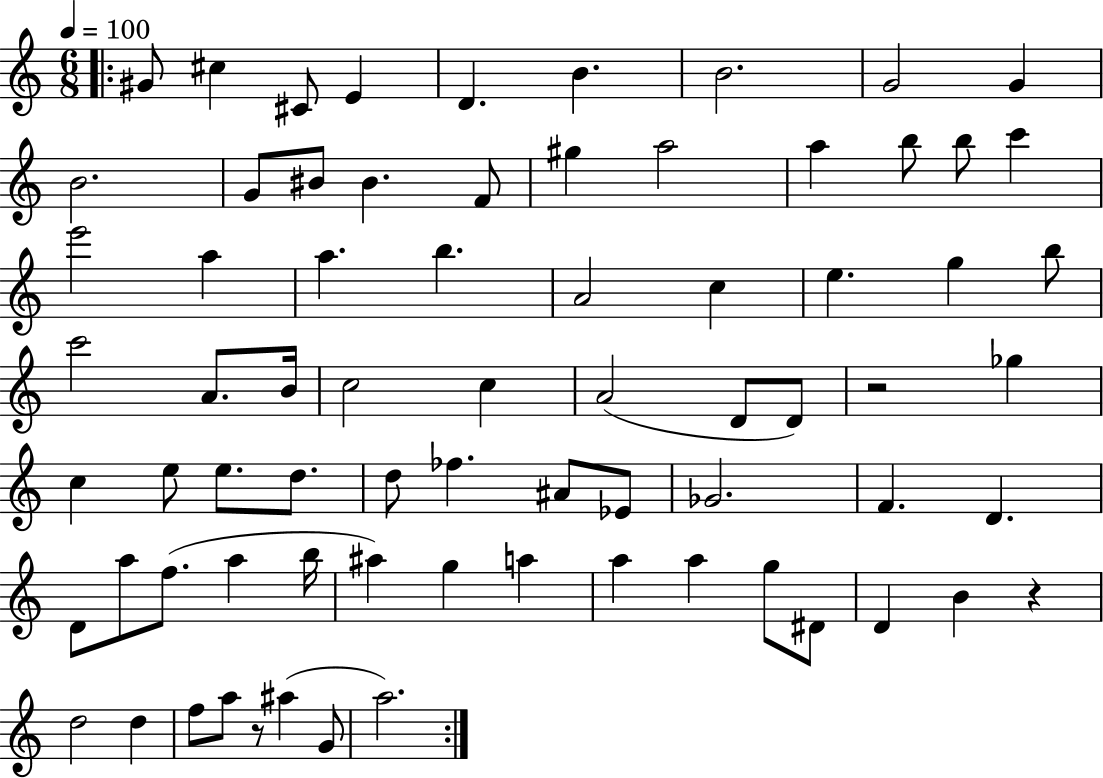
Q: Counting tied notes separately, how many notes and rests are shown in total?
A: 73